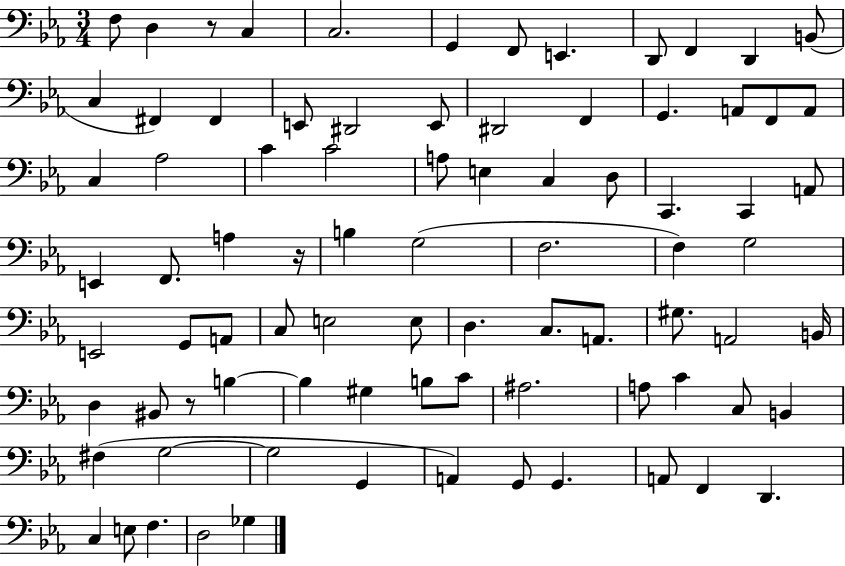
F3/e D3/q R/e C3/q C3/h. G2/q F2/e E2/q. D2/e F2/q D2/q B2/e C3/q F#2/q F#2/q E2/e D#2/h E2/e D#2/h F2/q G2/q. A2/e F2/e A2/e C3/q Ab3/h C4/q C4/h A3/e E3/q C3/q D3/e C2/q. C2/q A2/e E2/q F2/e. A3/q R/s B3/q G3/h F3/h. F3/q G3/h E2/h G2/e A2/e C3/e E3/h E3/e D3/q. C3/e. A2/e. G#3/e. A2/h B2/s D3/q B#2/e R/e B3/q B3/q G#3/q B3/e C4/e A#3/h. A3/e C4/q C3/e B2/q F#3/q G3/h G3/h G2/q A2/q G2/e G2/q. A2/e F2/q D2/q. C3/q E3/e F3/q. D3/h Gb3/q